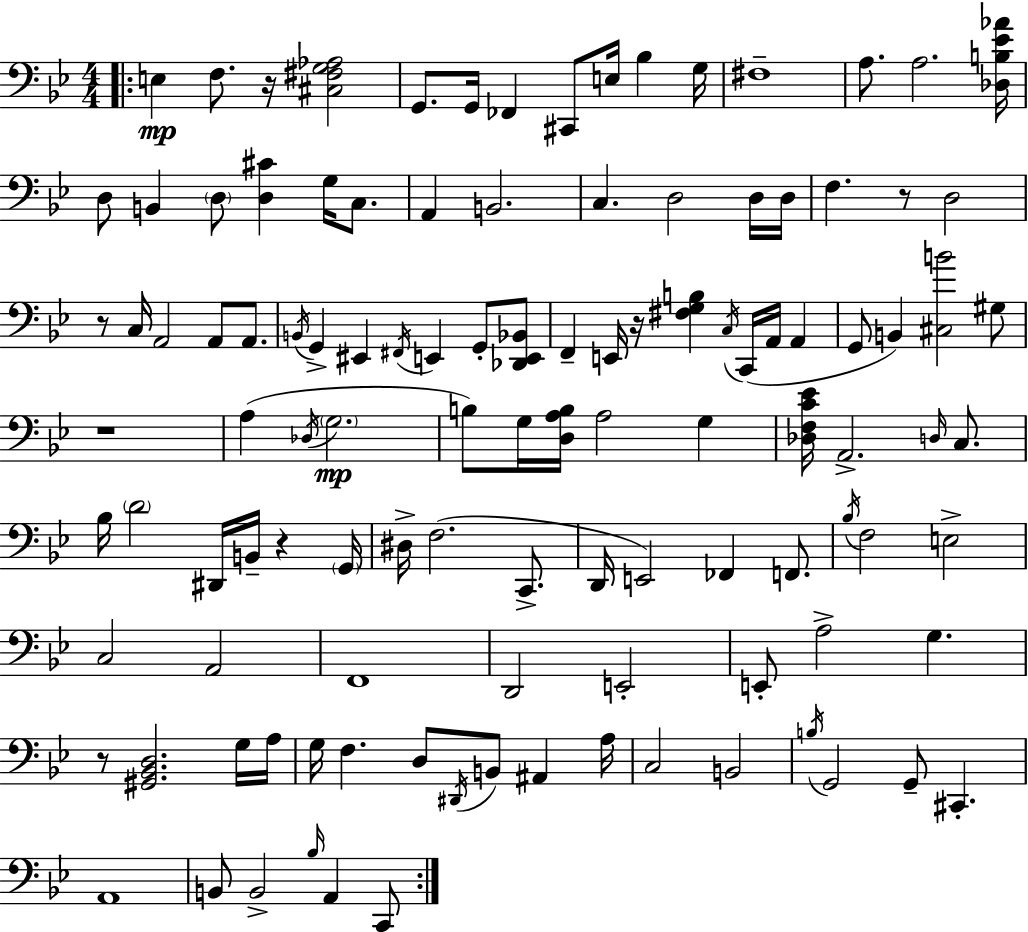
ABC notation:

X:1
T:
M:4/4
L:1/8
K:Gm clef=bass
|: !mp!=E,2 F,3/2 z/2 [^C,^F,G,_A,]4 | G,,3/2 G,,/2 _F,,2 ^C,, =E,/2 B,2 G,/2 | !tenuto!^F,8 | A,3/2 A,6 [_D,=B,E_A]/2 |
D, =B,,2 D, [D,^C]2 G,/2 =C,3/2 | A,,2 =B,,6 | C,3 D,4 D,/2 D,/2 | F,3 z D,4 |
z C,/2 A,,4 A,, A,,3/2 | {/=B,,/2} !accent!G,,2 ^E,,2 {/^F,,/2} =E,,2 .G,, [_D,,=E,,_B,,] | !tenuto!F,,2 =E,,/2 z/2 [^F,G,=B,]2 {/C,/2} (C,,/2 A,,/2 A,,2 | G,, =B,,2) [^C,=B]4 ^G, |
z8 | (A,2 {/_D,/2} !mp!G,6 | =B,) G,/2 [D,A,=B,]/2 A,4 G,2 | [_D,F,CE]/2 !accent!A,,6 {=D,/2} C,3/2 |
B,/2 D4 ^D,,/2 !tenuto!=B,,/2 z2 G,,/2 | !accent!^D,/2 (F,6 !accent!C,,3/2 | D,,/2 =E,,4) _F,,2 =F,,3/2 | {/B,/2} F,4 !accent!=E,4 |
C,4 A,,4 | F,,8 | D,,4 .=E,,4 | .=E,, !accent!A,4 G,3 |
z [^G,,B,,D,]6 =G,/2 A,/2 | G,/2 F,3 D, {/^D,,/2} =B,, ^A,,2 =A,/2 | C,4 =B,,4 | {/=B,/2} G,,4 !tenuto!G,, .^C,,3 |
A,,8 | =B,, !accent!=B,,4 {_B,/2} A,,2 C,, :|